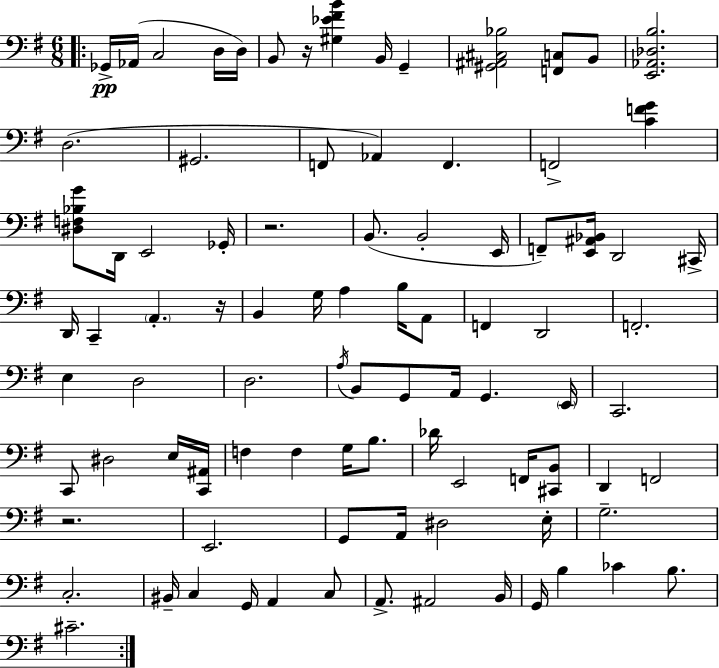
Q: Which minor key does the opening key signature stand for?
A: E minor